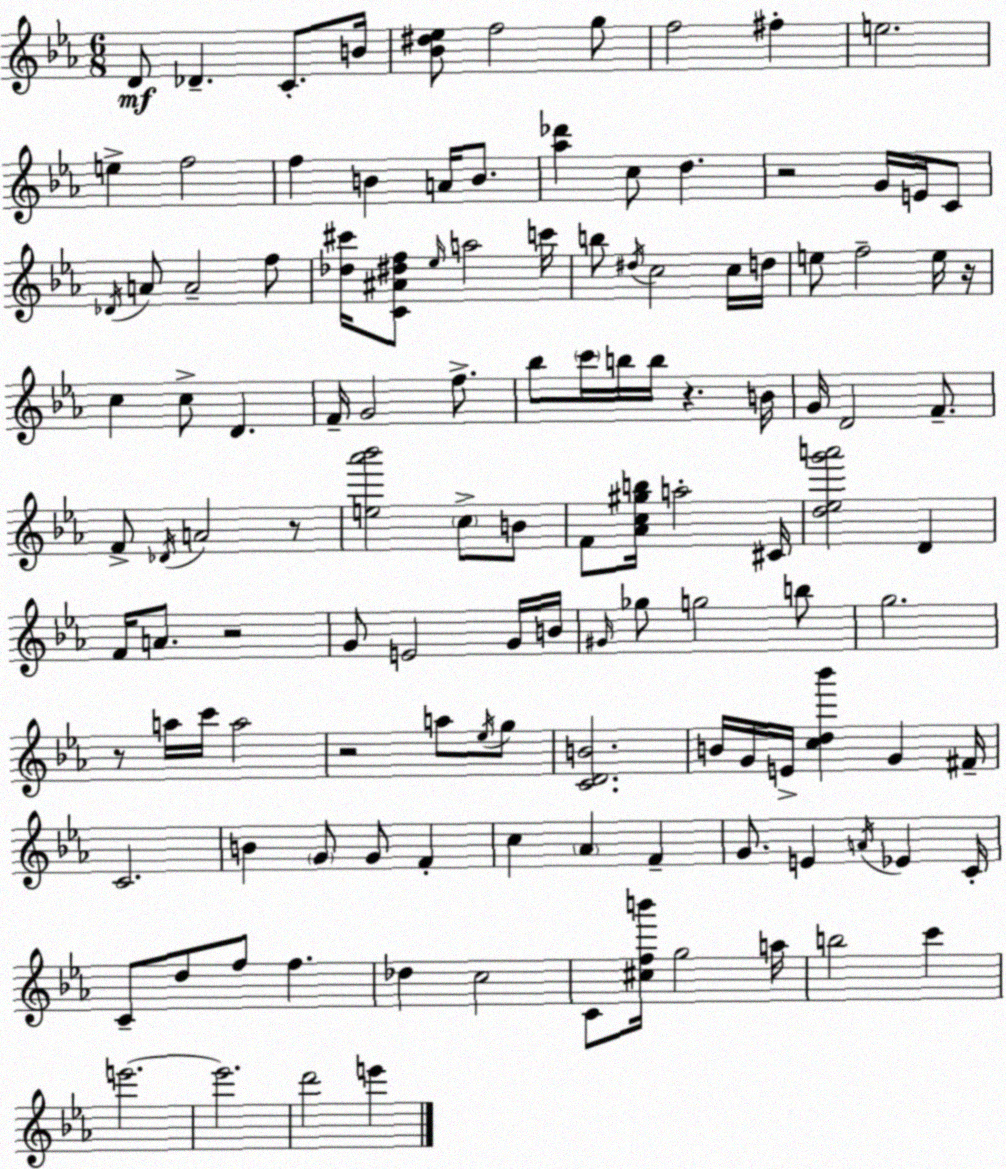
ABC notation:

X:1
T:
M:6/8
L:1/8
K:Eb
!mf!D !tenuto!_D3 .C3/2 =B/2 | [B^de] f4 g | f4 .^f2 | =e6 |
!accent!=e2 f4 | f2 =B2 =A/2 =B3/2 | [a_d']2 c =d3 | z4 G/2 =E/2 C |
{/_D/2} =A !tenuto!=A4 f | [_d^c']/2 [=C^A^df] {e/2} =a4 =c'/2 | =b {/^d/2} c4 c/2 =d/2 | =e !tenuto!f4 =e/2 z/2 |
c2 !accent!c D3 | !tenuto!F/2 G4 !accent!f3/2 | b c'/2 =b/2 =b/2 z3 =B/2 | G/2 D4 !tenuto!F3/2 |
!accent!F {/_D/2} =A4 z | [=ea'b']4 !accent!c =B | F [Ac^g=b]/2 .=a4 ^C/2 | [deg'=a']4 D2 |
F/2 =A3/2 z4 | G =E4 G/2 =B/2 | {^G/2} _g =g4 =b | g6 |
z =a/2 c'/2 =a4 | z4 =a {/e/2} g | [CD=B]6 | =B/2 G/2 !accent!=E/2 [cd_b']2 G2 !tenuto!^F/2 |
C6 | =B2 G G .F2 | c2 A2 !tenuto!F2 | G3/2 =E2 {/=A/2} _E2 .C/2 |
!tenuto!C d f f3 | _d2 c4 | C [^cf=b']/2 g4 =a/2 | =b4 c'2 |
=e'6- | =e'6 | d'4 =e'2 |]